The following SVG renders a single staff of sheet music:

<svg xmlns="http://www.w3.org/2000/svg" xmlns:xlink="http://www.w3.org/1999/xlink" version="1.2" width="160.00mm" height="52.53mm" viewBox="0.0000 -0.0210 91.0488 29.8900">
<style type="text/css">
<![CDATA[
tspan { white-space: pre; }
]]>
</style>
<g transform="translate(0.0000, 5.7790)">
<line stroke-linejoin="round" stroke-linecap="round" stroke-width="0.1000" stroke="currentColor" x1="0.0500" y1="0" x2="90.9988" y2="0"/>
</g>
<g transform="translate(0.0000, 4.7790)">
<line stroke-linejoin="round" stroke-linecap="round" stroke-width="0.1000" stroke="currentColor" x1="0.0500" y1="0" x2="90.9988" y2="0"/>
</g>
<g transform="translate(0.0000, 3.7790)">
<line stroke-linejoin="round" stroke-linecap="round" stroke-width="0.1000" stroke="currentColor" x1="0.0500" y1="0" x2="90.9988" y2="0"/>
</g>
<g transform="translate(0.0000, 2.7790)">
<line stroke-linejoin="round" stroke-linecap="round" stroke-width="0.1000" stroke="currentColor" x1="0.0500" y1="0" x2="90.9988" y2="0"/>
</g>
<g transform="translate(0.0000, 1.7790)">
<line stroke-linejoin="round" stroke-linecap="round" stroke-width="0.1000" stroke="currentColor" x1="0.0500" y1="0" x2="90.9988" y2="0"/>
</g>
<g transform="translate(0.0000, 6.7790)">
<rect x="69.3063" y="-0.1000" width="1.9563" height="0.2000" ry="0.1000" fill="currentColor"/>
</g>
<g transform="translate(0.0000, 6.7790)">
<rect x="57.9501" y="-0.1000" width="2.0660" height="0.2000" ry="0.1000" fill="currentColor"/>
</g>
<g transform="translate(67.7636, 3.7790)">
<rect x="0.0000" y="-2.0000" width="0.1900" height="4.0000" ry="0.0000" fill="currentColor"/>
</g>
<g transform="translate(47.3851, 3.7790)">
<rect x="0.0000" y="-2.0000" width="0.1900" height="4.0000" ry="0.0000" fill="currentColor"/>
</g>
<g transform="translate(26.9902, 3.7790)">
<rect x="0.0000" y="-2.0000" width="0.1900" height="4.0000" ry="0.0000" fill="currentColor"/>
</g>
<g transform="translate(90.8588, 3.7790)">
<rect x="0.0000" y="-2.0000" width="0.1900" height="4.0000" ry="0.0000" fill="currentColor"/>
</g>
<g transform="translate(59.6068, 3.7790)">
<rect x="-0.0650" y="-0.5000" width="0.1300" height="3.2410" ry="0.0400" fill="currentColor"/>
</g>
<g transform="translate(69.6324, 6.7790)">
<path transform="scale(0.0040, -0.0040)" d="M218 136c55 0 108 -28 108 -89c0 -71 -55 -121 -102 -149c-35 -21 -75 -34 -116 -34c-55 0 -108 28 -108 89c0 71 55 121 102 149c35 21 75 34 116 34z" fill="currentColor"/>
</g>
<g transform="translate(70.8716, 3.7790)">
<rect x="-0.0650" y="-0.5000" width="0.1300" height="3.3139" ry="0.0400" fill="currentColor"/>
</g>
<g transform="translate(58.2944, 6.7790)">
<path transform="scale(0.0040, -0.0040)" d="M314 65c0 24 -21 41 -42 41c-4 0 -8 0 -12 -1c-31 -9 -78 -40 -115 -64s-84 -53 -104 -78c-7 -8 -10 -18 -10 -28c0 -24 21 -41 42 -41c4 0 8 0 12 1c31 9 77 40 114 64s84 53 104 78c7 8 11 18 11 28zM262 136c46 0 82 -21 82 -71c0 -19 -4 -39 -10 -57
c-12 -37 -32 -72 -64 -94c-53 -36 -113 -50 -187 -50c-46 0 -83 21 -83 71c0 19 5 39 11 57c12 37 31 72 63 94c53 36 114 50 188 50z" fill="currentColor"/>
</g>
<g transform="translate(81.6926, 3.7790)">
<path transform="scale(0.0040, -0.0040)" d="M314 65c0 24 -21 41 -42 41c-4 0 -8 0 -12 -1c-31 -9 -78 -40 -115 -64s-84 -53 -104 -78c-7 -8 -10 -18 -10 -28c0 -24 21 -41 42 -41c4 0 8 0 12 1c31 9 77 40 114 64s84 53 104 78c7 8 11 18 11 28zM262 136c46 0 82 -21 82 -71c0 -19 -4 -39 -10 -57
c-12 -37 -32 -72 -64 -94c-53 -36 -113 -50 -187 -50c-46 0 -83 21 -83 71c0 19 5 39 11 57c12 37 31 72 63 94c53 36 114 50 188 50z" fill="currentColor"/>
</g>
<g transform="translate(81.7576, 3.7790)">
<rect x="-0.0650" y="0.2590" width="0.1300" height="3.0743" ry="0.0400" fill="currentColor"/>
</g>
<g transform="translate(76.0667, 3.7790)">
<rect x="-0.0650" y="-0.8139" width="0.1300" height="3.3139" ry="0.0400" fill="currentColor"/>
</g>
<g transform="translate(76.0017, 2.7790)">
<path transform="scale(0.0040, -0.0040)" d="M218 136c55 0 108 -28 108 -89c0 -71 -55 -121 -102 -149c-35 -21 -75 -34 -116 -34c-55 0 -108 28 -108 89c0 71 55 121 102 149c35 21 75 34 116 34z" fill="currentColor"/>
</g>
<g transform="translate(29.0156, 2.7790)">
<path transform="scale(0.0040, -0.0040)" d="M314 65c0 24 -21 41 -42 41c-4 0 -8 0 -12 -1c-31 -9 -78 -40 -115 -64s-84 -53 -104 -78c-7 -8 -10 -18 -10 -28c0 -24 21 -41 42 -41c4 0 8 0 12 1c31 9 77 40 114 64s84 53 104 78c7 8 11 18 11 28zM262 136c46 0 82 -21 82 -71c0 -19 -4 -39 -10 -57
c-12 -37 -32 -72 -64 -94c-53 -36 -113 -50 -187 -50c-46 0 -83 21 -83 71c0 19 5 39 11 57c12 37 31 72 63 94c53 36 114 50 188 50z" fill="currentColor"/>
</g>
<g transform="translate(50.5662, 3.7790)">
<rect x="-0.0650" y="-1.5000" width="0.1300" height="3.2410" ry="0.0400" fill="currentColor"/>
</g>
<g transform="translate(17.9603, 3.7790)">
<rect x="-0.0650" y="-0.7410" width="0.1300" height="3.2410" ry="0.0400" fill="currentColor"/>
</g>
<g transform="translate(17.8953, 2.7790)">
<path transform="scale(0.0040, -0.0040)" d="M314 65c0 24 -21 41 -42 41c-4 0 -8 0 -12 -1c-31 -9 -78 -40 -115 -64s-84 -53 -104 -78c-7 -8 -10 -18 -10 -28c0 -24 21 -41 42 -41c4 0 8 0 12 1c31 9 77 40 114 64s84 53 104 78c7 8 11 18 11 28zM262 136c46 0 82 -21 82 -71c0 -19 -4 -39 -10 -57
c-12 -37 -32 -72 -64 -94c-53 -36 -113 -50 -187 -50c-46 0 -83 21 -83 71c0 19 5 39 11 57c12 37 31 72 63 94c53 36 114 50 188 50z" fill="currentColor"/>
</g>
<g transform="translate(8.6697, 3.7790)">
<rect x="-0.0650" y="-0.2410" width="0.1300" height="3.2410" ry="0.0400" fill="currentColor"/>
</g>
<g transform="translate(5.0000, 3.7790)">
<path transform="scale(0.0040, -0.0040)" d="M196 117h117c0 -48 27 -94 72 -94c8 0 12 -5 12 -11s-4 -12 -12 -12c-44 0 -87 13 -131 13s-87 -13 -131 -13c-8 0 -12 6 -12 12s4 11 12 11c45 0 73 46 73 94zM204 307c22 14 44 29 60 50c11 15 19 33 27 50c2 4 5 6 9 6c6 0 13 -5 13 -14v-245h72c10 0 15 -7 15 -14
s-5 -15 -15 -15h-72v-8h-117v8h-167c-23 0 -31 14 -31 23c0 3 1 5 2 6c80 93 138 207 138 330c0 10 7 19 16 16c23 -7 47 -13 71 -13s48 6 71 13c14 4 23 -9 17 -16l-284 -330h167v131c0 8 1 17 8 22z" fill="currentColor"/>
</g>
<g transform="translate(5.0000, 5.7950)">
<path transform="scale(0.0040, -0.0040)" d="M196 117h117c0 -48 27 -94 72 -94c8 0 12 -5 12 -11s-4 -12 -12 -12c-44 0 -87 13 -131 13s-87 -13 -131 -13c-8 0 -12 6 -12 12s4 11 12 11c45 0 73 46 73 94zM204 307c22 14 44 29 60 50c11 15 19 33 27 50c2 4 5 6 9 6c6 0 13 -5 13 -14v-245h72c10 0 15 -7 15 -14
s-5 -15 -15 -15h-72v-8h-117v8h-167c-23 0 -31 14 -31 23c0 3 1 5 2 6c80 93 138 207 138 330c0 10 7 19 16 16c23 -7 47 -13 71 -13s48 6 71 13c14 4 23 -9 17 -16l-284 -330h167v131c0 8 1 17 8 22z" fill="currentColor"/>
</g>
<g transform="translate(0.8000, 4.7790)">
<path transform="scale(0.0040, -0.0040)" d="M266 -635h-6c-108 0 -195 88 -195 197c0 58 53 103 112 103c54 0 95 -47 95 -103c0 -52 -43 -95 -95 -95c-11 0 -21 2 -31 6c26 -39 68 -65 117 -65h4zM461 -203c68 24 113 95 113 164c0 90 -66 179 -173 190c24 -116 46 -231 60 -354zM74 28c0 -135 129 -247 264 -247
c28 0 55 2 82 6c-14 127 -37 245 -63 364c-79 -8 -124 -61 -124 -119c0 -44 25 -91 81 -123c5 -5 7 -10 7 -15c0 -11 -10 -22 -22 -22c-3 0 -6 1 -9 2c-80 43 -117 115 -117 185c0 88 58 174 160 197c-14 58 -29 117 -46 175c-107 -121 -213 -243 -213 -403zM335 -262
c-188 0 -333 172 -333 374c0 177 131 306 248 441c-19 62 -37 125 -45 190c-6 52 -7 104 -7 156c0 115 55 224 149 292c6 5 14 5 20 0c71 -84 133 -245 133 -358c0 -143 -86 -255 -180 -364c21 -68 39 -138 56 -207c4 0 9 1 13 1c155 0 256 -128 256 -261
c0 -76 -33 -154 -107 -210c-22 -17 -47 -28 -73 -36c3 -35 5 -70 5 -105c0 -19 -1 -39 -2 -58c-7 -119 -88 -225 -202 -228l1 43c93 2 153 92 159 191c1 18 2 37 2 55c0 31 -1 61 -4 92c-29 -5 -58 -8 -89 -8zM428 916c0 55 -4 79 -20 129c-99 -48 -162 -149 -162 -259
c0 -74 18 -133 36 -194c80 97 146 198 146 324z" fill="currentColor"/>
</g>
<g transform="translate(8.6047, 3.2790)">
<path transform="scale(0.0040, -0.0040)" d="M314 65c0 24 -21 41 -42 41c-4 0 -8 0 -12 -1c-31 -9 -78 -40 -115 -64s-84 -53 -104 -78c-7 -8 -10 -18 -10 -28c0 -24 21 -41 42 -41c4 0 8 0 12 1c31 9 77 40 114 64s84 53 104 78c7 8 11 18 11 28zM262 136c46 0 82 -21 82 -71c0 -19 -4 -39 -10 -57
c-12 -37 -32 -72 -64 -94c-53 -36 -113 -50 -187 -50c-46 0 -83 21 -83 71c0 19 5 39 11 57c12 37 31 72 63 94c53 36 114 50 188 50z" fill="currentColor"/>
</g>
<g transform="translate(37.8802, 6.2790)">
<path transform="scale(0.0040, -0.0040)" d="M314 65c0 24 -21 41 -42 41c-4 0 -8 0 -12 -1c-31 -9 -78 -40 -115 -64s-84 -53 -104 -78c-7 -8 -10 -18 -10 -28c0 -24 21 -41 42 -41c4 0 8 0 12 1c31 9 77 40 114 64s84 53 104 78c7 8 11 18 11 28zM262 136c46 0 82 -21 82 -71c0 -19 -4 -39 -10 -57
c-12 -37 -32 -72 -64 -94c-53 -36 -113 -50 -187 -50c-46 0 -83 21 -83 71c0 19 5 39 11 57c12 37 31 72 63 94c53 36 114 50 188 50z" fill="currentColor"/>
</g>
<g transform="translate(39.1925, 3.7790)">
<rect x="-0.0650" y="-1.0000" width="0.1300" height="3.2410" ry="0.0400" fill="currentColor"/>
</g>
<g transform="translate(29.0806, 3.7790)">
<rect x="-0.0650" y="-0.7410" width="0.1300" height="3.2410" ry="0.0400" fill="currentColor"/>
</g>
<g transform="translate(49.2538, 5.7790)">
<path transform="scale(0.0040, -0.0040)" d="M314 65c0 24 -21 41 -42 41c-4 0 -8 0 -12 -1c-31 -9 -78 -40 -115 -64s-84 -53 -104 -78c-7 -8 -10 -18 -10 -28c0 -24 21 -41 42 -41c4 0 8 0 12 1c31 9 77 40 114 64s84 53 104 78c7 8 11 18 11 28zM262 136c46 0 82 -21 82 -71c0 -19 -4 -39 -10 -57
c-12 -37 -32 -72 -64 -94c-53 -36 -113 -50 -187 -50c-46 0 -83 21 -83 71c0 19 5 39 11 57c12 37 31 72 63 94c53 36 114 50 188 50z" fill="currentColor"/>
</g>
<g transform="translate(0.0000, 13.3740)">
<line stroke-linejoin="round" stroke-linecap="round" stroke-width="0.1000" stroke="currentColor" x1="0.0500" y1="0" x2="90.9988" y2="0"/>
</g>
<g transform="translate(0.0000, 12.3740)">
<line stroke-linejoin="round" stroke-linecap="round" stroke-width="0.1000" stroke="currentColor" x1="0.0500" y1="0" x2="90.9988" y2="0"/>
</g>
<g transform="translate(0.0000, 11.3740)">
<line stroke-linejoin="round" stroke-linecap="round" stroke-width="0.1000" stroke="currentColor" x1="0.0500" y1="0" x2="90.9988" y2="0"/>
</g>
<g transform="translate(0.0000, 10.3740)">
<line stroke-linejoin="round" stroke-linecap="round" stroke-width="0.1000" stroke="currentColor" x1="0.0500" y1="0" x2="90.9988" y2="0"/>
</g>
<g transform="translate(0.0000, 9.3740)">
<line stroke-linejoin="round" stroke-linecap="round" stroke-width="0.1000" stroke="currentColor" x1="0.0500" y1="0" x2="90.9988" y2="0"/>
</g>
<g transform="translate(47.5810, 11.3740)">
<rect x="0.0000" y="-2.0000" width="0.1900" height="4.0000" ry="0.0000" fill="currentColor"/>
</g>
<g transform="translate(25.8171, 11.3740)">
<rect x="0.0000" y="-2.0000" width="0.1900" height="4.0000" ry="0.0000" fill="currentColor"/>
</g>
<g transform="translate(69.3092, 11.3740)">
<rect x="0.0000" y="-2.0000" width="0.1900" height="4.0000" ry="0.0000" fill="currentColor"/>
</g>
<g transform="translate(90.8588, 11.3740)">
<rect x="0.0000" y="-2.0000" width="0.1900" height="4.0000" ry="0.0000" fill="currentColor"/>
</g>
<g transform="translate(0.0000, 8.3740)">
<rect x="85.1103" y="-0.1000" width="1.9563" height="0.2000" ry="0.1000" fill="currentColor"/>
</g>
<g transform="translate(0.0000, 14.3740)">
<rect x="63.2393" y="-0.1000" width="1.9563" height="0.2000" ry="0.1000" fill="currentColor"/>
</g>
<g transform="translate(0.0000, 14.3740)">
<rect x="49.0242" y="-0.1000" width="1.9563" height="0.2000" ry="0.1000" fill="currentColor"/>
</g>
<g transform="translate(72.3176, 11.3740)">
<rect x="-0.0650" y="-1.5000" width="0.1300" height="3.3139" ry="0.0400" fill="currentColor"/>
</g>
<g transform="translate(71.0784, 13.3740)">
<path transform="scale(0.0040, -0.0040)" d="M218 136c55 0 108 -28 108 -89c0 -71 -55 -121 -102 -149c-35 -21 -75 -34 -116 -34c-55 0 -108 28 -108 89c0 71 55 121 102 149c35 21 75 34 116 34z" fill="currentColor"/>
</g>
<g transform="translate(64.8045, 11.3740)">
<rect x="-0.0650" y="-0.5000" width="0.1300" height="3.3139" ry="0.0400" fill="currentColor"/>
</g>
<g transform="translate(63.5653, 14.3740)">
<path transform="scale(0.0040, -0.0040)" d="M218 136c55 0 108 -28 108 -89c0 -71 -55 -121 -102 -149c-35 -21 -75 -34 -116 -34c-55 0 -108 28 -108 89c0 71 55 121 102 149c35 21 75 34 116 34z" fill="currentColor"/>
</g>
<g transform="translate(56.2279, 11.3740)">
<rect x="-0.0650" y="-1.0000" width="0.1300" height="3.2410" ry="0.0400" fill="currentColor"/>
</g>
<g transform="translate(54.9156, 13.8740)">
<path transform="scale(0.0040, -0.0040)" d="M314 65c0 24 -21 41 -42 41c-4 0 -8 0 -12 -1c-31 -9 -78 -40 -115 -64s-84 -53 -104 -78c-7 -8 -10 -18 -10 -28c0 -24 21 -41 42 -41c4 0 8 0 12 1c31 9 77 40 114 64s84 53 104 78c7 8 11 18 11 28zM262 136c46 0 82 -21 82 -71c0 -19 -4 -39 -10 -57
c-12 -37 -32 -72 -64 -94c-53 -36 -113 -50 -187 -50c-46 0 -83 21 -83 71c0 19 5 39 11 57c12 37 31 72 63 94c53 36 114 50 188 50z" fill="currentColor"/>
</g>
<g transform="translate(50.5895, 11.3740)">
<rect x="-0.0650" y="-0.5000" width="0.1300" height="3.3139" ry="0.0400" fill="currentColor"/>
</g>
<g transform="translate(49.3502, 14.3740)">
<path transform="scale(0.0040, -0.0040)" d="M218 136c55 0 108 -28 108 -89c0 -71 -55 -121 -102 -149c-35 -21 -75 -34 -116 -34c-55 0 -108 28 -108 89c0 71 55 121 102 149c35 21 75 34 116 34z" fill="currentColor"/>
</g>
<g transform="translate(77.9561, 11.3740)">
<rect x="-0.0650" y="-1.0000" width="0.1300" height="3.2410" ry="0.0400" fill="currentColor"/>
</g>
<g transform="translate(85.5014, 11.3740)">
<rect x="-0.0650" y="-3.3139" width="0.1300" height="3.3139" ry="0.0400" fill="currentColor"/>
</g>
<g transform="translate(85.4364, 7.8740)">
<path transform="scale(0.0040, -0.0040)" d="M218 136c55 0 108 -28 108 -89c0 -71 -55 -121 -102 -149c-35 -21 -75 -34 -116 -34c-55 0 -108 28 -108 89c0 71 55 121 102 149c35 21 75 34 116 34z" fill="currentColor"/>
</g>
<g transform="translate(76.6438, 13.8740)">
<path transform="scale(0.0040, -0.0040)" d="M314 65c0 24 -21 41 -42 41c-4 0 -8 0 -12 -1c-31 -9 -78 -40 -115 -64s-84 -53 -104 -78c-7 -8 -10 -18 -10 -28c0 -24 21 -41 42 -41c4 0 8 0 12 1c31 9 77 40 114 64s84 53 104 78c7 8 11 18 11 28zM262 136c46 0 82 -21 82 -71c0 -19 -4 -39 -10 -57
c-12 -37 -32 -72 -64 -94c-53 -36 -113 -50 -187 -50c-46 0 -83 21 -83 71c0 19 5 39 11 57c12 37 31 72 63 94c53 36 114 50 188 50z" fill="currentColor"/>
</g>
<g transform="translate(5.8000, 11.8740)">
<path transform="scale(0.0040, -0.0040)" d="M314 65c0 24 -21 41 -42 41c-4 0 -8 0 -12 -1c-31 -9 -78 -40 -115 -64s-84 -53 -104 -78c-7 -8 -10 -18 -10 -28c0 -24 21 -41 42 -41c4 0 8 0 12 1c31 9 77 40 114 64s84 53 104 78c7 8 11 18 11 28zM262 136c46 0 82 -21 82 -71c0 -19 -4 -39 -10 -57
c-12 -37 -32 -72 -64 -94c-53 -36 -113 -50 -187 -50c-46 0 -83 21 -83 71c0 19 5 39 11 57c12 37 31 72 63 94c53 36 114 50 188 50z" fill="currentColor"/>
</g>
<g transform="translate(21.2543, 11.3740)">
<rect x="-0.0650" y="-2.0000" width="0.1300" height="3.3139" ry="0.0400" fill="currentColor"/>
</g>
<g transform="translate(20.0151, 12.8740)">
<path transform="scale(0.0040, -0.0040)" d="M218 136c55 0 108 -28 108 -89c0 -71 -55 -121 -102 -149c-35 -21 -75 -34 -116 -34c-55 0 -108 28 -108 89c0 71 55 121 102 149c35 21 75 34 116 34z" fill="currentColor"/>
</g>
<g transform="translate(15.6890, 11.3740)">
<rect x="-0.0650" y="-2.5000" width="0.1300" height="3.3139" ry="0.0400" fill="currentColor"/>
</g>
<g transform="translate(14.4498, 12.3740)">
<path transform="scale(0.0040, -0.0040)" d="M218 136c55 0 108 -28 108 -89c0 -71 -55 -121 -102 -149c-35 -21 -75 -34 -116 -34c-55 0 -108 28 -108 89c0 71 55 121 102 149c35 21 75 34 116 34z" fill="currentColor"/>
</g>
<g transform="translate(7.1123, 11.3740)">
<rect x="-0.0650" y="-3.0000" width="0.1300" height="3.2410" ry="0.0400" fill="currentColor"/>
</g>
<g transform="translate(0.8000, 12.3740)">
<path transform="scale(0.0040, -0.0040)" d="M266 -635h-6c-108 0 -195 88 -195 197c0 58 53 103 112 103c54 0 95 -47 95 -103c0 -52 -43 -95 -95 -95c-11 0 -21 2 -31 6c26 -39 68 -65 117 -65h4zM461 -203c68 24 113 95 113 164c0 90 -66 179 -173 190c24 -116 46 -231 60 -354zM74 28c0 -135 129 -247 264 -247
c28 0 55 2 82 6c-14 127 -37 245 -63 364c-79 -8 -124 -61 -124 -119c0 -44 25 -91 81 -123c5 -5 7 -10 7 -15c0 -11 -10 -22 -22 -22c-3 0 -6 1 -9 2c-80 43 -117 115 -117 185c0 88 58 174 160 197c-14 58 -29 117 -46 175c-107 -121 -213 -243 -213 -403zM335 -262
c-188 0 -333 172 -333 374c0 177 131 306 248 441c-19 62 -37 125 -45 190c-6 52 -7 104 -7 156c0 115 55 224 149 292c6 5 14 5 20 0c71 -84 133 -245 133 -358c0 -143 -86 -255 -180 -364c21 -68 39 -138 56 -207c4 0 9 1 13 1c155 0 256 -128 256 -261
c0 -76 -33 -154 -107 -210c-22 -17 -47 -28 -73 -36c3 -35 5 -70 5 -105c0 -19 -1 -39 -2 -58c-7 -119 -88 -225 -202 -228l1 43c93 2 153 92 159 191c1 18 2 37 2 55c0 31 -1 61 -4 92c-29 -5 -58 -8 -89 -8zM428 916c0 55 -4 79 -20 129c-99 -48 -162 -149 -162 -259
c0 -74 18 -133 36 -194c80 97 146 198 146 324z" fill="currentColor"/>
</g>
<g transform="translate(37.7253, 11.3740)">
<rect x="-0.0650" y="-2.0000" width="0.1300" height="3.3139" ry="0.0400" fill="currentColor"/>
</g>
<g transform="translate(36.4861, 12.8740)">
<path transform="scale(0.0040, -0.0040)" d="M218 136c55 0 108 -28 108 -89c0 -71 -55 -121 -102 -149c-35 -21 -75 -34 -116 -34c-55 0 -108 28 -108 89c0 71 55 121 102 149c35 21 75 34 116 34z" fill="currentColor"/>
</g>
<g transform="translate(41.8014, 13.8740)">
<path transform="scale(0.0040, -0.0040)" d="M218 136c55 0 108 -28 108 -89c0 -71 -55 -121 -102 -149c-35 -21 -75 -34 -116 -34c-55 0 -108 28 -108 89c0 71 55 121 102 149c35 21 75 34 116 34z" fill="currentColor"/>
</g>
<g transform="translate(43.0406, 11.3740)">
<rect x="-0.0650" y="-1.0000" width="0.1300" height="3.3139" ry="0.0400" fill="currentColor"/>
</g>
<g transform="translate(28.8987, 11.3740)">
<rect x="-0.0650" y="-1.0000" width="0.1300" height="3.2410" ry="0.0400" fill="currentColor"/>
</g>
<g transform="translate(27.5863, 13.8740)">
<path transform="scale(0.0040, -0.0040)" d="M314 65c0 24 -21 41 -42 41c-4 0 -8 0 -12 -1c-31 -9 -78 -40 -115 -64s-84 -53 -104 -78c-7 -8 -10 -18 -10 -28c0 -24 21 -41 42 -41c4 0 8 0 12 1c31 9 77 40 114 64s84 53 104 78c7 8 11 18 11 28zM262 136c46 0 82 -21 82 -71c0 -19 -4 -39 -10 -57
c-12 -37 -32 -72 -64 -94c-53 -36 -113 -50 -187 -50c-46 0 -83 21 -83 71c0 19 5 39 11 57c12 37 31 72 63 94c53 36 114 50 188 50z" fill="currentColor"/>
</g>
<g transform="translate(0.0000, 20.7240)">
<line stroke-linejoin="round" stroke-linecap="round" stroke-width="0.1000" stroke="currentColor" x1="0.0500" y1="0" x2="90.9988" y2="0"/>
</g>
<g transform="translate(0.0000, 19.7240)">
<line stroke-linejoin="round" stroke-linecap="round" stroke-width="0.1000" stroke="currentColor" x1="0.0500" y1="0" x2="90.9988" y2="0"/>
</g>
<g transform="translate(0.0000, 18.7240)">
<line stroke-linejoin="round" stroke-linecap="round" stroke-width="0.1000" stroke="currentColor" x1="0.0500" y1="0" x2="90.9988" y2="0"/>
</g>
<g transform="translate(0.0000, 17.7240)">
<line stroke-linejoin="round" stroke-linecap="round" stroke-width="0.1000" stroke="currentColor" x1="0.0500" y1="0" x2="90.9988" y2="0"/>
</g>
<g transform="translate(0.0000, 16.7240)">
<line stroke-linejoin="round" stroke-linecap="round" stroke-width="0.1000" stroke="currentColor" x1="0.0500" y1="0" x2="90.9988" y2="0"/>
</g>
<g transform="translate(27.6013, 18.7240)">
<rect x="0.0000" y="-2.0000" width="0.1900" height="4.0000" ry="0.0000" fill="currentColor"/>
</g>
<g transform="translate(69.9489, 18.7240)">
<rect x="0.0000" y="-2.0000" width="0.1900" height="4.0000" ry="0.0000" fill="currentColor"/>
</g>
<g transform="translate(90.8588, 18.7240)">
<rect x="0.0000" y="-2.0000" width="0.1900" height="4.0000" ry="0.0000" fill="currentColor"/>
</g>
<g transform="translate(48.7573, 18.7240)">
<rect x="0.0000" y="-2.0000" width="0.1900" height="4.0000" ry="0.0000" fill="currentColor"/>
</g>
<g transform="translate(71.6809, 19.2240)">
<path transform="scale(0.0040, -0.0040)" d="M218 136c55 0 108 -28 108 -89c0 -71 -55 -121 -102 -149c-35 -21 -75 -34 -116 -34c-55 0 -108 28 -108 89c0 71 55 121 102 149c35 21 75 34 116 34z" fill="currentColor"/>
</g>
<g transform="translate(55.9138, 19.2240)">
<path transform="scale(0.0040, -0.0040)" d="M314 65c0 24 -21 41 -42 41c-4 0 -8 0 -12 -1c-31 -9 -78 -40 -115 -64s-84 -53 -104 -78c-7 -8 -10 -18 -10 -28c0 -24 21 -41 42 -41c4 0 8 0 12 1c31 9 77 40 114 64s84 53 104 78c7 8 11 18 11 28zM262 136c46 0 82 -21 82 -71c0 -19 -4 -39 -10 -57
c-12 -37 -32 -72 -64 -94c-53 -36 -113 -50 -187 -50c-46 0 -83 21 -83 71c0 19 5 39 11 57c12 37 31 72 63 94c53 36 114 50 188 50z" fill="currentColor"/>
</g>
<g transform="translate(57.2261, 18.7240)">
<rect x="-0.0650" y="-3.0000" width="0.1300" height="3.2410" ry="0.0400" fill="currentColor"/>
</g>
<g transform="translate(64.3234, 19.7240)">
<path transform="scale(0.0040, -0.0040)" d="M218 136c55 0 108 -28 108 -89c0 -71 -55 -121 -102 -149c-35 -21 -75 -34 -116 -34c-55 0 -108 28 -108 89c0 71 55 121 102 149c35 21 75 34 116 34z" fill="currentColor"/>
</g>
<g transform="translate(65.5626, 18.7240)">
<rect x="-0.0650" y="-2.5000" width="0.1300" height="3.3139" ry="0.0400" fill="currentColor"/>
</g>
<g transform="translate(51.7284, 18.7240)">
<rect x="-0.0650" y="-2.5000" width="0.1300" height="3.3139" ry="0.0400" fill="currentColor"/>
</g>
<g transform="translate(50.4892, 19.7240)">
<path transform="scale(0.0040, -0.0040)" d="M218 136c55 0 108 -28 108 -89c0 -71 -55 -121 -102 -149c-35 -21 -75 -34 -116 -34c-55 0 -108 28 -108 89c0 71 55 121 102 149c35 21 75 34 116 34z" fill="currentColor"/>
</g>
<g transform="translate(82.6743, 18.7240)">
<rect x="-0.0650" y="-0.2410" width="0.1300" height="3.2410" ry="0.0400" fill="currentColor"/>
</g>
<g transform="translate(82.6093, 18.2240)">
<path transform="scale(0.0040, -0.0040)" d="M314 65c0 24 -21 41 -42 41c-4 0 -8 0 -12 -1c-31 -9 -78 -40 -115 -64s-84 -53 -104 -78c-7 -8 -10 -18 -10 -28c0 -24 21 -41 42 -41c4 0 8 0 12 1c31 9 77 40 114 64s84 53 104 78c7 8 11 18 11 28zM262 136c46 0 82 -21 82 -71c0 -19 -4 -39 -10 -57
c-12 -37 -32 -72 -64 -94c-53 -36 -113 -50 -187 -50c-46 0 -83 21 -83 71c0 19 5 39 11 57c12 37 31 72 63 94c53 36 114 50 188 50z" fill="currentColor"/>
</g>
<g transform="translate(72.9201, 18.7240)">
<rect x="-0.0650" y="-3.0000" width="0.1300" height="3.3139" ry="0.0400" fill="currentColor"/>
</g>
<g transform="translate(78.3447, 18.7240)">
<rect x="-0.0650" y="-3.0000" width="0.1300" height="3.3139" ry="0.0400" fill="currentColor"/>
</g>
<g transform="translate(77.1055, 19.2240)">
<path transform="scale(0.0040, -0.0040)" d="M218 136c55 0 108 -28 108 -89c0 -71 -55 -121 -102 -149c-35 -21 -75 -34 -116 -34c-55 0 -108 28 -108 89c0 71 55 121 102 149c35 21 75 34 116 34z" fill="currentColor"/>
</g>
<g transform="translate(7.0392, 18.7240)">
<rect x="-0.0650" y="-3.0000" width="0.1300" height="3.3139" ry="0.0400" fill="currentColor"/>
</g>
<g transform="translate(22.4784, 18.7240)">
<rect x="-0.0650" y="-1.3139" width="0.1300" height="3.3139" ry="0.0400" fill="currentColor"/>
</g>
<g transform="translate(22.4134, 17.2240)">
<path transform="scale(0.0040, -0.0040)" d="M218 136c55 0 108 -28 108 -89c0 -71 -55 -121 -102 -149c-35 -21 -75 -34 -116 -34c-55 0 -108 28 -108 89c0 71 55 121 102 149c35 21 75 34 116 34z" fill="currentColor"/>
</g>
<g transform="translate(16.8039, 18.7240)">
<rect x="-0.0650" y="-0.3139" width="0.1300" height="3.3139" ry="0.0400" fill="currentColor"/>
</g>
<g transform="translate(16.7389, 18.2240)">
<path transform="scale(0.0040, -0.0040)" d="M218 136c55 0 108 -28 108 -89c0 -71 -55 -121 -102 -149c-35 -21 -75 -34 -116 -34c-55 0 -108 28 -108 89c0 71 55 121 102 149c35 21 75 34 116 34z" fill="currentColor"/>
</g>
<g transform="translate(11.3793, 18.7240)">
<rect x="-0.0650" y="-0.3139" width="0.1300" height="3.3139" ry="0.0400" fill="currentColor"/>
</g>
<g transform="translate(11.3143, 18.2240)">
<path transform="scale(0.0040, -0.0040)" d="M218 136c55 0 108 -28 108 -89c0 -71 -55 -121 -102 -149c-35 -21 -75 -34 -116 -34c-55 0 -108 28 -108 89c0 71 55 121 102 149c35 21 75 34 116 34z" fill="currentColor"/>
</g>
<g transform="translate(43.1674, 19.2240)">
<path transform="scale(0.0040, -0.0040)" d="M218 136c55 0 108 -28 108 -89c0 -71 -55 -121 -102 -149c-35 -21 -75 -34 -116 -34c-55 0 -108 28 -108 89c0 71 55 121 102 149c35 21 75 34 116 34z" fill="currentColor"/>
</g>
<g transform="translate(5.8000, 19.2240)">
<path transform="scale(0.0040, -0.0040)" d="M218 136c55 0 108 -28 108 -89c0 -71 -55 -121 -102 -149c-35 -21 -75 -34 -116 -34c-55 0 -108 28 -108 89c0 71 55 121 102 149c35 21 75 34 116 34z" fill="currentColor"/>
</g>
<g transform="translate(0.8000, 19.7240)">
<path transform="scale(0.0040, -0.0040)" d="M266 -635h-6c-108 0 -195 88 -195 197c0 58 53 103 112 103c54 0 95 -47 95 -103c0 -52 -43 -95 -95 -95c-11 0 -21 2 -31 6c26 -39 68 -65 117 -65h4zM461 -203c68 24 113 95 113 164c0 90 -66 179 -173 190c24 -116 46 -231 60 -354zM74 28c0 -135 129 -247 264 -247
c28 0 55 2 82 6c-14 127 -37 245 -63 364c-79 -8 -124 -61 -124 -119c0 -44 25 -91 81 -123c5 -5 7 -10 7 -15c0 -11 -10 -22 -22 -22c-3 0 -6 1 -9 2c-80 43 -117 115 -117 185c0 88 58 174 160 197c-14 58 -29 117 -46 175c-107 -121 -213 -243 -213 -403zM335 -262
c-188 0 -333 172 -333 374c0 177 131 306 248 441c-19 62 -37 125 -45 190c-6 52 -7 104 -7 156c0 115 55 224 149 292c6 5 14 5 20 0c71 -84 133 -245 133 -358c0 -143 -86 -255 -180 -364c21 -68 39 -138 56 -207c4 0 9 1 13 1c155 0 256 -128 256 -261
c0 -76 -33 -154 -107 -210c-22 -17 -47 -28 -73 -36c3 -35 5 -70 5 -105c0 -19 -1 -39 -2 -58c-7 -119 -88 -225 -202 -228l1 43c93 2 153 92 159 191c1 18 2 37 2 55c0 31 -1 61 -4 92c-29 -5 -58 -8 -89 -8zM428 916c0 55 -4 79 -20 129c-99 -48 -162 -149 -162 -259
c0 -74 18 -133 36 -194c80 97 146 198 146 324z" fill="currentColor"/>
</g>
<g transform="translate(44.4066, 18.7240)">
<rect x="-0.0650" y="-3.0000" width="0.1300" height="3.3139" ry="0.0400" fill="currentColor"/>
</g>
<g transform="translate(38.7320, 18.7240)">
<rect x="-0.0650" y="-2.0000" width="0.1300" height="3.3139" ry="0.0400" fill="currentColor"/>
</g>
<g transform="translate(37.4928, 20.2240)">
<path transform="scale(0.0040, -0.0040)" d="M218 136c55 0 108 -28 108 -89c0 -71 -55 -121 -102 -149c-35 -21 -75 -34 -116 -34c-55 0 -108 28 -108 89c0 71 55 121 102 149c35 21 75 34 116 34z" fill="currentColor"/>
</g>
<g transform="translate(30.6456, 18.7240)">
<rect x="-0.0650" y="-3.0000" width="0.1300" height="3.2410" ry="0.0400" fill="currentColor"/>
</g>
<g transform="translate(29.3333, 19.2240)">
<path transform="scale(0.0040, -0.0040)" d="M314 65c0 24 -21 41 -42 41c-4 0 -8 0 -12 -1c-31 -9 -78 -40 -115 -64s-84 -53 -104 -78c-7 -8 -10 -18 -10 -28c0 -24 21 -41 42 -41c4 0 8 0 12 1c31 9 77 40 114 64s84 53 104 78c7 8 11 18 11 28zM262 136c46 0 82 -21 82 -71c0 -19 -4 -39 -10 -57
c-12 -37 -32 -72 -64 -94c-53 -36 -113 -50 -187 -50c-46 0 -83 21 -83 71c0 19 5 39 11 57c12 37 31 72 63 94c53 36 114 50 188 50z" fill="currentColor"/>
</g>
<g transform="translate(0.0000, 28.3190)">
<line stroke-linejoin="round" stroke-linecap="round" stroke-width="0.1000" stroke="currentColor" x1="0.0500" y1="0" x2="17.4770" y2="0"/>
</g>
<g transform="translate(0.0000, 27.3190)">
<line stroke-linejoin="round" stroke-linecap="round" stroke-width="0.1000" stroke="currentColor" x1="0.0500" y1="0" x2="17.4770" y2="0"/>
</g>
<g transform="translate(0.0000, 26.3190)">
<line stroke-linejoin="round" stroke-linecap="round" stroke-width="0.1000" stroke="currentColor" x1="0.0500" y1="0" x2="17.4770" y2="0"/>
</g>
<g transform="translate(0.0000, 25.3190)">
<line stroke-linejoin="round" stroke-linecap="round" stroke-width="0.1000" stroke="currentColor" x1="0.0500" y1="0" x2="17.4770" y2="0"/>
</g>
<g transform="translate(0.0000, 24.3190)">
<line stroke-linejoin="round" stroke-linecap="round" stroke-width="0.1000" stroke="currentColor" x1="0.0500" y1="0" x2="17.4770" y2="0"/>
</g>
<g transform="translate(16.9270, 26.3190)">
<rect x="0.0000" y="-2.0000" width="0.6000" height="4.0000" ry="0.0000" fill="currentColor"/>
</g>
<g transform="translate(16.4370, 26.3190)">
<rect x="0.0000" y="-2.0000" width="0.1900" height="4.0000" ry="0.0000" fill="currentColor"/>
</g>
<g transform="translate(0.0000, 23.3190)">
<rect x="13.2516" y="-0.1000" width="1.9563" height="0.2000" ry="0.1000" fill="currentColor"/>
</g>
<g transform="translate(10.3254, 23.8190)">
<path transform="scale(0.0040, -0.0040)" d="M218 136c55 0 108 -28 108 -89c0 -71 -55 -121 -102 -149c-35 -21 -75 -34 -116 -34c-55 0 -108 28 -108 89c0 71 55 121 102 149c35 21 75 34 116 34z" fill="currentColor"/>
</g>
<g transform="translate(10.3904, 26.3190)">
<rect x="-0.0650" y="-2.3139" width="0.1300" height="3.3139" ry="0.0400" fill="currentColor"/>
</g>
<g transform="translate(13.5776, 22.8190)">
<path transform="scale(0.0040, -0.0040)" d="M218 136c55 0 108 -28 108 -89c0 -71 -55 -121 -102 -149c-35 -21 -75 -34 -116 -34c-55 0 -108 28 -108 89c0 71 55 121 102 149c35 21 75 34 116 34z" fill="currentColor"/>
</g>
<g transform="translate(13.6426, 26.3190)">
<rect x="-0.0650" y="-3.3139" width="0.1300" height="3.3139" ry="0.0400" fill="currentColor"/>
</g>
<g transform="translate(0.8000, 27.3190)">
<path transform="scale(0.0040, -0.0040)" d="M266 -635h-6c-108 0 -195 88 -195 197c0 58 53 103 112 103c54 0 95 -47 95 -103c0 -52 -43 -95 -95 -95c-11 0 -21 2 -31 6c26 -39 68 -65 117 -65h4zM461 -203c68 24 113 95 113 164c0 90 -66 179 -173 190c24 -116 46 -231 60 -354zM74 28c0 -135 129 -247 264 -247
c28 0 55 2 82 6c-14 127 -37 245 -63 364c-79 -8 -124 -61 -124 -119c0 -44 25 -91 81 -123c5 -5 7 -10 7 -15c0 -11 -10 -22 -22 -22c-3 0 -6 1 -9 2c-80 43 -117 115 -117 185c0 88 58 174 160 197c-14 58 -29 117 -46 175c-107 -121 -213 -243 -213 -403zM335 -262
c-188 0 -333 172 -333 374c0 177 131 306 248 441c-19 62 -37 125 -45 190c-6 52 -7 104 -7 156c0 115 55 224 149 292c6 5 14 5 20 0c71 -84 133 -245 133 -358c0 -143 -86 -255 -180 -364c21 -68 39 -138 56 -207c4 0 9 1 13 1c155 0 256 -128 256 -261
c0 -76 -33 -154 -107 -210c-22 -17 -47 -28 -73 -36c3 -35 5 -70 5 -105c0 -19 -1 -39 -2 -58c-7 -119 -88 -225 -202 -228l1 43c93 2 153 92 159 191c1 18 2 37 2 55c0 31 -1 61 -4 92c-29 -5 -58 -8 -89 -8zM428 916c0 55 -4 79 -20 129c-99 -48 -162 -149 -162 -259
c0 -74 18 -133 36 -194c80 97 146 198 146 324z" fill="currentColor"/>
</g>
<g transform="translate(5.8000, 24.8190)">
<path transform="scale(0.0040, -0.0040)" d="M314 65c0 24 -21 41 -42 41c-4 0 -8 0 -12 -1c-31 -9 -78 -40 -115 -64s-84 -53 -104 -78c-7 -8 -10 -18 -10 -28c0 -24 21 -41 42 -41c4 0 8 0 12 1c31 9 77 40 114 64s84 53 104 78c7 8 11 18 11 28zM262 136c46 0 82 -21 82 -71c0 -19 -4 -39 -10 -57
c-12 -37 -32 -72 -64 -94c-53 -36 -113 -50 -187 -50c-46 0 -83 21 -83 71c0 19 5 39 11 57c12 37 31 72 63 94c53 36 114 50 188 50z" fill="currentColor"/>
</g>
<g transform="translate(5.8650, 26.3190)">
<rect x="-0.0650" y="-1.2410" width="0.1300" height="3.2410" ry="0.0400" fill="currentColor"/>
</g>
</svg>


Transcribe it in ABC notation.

X:1
T:
M:4/4
L:1/8
K:C
c4 d4 | d4 D4 | E4 C4 | C2 d2 B4 |
A4 G2 F2 | D4 F2 D2 | C2 D4 C2 | E2 D4 b2 |
A2 c2 c2 e2 | A4 F2 A2 | G2 A4 G2 | A2 A2 c4 |
e4 g2 b2 |]